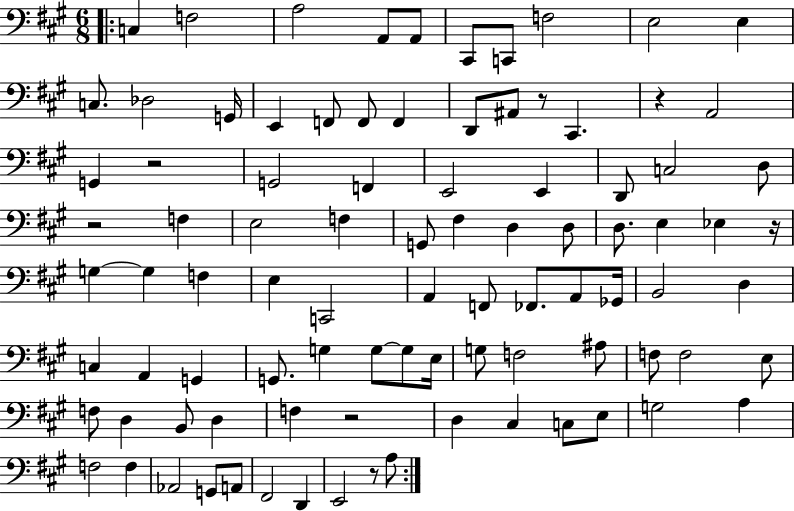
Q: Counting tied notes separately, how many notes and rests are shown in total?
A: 92